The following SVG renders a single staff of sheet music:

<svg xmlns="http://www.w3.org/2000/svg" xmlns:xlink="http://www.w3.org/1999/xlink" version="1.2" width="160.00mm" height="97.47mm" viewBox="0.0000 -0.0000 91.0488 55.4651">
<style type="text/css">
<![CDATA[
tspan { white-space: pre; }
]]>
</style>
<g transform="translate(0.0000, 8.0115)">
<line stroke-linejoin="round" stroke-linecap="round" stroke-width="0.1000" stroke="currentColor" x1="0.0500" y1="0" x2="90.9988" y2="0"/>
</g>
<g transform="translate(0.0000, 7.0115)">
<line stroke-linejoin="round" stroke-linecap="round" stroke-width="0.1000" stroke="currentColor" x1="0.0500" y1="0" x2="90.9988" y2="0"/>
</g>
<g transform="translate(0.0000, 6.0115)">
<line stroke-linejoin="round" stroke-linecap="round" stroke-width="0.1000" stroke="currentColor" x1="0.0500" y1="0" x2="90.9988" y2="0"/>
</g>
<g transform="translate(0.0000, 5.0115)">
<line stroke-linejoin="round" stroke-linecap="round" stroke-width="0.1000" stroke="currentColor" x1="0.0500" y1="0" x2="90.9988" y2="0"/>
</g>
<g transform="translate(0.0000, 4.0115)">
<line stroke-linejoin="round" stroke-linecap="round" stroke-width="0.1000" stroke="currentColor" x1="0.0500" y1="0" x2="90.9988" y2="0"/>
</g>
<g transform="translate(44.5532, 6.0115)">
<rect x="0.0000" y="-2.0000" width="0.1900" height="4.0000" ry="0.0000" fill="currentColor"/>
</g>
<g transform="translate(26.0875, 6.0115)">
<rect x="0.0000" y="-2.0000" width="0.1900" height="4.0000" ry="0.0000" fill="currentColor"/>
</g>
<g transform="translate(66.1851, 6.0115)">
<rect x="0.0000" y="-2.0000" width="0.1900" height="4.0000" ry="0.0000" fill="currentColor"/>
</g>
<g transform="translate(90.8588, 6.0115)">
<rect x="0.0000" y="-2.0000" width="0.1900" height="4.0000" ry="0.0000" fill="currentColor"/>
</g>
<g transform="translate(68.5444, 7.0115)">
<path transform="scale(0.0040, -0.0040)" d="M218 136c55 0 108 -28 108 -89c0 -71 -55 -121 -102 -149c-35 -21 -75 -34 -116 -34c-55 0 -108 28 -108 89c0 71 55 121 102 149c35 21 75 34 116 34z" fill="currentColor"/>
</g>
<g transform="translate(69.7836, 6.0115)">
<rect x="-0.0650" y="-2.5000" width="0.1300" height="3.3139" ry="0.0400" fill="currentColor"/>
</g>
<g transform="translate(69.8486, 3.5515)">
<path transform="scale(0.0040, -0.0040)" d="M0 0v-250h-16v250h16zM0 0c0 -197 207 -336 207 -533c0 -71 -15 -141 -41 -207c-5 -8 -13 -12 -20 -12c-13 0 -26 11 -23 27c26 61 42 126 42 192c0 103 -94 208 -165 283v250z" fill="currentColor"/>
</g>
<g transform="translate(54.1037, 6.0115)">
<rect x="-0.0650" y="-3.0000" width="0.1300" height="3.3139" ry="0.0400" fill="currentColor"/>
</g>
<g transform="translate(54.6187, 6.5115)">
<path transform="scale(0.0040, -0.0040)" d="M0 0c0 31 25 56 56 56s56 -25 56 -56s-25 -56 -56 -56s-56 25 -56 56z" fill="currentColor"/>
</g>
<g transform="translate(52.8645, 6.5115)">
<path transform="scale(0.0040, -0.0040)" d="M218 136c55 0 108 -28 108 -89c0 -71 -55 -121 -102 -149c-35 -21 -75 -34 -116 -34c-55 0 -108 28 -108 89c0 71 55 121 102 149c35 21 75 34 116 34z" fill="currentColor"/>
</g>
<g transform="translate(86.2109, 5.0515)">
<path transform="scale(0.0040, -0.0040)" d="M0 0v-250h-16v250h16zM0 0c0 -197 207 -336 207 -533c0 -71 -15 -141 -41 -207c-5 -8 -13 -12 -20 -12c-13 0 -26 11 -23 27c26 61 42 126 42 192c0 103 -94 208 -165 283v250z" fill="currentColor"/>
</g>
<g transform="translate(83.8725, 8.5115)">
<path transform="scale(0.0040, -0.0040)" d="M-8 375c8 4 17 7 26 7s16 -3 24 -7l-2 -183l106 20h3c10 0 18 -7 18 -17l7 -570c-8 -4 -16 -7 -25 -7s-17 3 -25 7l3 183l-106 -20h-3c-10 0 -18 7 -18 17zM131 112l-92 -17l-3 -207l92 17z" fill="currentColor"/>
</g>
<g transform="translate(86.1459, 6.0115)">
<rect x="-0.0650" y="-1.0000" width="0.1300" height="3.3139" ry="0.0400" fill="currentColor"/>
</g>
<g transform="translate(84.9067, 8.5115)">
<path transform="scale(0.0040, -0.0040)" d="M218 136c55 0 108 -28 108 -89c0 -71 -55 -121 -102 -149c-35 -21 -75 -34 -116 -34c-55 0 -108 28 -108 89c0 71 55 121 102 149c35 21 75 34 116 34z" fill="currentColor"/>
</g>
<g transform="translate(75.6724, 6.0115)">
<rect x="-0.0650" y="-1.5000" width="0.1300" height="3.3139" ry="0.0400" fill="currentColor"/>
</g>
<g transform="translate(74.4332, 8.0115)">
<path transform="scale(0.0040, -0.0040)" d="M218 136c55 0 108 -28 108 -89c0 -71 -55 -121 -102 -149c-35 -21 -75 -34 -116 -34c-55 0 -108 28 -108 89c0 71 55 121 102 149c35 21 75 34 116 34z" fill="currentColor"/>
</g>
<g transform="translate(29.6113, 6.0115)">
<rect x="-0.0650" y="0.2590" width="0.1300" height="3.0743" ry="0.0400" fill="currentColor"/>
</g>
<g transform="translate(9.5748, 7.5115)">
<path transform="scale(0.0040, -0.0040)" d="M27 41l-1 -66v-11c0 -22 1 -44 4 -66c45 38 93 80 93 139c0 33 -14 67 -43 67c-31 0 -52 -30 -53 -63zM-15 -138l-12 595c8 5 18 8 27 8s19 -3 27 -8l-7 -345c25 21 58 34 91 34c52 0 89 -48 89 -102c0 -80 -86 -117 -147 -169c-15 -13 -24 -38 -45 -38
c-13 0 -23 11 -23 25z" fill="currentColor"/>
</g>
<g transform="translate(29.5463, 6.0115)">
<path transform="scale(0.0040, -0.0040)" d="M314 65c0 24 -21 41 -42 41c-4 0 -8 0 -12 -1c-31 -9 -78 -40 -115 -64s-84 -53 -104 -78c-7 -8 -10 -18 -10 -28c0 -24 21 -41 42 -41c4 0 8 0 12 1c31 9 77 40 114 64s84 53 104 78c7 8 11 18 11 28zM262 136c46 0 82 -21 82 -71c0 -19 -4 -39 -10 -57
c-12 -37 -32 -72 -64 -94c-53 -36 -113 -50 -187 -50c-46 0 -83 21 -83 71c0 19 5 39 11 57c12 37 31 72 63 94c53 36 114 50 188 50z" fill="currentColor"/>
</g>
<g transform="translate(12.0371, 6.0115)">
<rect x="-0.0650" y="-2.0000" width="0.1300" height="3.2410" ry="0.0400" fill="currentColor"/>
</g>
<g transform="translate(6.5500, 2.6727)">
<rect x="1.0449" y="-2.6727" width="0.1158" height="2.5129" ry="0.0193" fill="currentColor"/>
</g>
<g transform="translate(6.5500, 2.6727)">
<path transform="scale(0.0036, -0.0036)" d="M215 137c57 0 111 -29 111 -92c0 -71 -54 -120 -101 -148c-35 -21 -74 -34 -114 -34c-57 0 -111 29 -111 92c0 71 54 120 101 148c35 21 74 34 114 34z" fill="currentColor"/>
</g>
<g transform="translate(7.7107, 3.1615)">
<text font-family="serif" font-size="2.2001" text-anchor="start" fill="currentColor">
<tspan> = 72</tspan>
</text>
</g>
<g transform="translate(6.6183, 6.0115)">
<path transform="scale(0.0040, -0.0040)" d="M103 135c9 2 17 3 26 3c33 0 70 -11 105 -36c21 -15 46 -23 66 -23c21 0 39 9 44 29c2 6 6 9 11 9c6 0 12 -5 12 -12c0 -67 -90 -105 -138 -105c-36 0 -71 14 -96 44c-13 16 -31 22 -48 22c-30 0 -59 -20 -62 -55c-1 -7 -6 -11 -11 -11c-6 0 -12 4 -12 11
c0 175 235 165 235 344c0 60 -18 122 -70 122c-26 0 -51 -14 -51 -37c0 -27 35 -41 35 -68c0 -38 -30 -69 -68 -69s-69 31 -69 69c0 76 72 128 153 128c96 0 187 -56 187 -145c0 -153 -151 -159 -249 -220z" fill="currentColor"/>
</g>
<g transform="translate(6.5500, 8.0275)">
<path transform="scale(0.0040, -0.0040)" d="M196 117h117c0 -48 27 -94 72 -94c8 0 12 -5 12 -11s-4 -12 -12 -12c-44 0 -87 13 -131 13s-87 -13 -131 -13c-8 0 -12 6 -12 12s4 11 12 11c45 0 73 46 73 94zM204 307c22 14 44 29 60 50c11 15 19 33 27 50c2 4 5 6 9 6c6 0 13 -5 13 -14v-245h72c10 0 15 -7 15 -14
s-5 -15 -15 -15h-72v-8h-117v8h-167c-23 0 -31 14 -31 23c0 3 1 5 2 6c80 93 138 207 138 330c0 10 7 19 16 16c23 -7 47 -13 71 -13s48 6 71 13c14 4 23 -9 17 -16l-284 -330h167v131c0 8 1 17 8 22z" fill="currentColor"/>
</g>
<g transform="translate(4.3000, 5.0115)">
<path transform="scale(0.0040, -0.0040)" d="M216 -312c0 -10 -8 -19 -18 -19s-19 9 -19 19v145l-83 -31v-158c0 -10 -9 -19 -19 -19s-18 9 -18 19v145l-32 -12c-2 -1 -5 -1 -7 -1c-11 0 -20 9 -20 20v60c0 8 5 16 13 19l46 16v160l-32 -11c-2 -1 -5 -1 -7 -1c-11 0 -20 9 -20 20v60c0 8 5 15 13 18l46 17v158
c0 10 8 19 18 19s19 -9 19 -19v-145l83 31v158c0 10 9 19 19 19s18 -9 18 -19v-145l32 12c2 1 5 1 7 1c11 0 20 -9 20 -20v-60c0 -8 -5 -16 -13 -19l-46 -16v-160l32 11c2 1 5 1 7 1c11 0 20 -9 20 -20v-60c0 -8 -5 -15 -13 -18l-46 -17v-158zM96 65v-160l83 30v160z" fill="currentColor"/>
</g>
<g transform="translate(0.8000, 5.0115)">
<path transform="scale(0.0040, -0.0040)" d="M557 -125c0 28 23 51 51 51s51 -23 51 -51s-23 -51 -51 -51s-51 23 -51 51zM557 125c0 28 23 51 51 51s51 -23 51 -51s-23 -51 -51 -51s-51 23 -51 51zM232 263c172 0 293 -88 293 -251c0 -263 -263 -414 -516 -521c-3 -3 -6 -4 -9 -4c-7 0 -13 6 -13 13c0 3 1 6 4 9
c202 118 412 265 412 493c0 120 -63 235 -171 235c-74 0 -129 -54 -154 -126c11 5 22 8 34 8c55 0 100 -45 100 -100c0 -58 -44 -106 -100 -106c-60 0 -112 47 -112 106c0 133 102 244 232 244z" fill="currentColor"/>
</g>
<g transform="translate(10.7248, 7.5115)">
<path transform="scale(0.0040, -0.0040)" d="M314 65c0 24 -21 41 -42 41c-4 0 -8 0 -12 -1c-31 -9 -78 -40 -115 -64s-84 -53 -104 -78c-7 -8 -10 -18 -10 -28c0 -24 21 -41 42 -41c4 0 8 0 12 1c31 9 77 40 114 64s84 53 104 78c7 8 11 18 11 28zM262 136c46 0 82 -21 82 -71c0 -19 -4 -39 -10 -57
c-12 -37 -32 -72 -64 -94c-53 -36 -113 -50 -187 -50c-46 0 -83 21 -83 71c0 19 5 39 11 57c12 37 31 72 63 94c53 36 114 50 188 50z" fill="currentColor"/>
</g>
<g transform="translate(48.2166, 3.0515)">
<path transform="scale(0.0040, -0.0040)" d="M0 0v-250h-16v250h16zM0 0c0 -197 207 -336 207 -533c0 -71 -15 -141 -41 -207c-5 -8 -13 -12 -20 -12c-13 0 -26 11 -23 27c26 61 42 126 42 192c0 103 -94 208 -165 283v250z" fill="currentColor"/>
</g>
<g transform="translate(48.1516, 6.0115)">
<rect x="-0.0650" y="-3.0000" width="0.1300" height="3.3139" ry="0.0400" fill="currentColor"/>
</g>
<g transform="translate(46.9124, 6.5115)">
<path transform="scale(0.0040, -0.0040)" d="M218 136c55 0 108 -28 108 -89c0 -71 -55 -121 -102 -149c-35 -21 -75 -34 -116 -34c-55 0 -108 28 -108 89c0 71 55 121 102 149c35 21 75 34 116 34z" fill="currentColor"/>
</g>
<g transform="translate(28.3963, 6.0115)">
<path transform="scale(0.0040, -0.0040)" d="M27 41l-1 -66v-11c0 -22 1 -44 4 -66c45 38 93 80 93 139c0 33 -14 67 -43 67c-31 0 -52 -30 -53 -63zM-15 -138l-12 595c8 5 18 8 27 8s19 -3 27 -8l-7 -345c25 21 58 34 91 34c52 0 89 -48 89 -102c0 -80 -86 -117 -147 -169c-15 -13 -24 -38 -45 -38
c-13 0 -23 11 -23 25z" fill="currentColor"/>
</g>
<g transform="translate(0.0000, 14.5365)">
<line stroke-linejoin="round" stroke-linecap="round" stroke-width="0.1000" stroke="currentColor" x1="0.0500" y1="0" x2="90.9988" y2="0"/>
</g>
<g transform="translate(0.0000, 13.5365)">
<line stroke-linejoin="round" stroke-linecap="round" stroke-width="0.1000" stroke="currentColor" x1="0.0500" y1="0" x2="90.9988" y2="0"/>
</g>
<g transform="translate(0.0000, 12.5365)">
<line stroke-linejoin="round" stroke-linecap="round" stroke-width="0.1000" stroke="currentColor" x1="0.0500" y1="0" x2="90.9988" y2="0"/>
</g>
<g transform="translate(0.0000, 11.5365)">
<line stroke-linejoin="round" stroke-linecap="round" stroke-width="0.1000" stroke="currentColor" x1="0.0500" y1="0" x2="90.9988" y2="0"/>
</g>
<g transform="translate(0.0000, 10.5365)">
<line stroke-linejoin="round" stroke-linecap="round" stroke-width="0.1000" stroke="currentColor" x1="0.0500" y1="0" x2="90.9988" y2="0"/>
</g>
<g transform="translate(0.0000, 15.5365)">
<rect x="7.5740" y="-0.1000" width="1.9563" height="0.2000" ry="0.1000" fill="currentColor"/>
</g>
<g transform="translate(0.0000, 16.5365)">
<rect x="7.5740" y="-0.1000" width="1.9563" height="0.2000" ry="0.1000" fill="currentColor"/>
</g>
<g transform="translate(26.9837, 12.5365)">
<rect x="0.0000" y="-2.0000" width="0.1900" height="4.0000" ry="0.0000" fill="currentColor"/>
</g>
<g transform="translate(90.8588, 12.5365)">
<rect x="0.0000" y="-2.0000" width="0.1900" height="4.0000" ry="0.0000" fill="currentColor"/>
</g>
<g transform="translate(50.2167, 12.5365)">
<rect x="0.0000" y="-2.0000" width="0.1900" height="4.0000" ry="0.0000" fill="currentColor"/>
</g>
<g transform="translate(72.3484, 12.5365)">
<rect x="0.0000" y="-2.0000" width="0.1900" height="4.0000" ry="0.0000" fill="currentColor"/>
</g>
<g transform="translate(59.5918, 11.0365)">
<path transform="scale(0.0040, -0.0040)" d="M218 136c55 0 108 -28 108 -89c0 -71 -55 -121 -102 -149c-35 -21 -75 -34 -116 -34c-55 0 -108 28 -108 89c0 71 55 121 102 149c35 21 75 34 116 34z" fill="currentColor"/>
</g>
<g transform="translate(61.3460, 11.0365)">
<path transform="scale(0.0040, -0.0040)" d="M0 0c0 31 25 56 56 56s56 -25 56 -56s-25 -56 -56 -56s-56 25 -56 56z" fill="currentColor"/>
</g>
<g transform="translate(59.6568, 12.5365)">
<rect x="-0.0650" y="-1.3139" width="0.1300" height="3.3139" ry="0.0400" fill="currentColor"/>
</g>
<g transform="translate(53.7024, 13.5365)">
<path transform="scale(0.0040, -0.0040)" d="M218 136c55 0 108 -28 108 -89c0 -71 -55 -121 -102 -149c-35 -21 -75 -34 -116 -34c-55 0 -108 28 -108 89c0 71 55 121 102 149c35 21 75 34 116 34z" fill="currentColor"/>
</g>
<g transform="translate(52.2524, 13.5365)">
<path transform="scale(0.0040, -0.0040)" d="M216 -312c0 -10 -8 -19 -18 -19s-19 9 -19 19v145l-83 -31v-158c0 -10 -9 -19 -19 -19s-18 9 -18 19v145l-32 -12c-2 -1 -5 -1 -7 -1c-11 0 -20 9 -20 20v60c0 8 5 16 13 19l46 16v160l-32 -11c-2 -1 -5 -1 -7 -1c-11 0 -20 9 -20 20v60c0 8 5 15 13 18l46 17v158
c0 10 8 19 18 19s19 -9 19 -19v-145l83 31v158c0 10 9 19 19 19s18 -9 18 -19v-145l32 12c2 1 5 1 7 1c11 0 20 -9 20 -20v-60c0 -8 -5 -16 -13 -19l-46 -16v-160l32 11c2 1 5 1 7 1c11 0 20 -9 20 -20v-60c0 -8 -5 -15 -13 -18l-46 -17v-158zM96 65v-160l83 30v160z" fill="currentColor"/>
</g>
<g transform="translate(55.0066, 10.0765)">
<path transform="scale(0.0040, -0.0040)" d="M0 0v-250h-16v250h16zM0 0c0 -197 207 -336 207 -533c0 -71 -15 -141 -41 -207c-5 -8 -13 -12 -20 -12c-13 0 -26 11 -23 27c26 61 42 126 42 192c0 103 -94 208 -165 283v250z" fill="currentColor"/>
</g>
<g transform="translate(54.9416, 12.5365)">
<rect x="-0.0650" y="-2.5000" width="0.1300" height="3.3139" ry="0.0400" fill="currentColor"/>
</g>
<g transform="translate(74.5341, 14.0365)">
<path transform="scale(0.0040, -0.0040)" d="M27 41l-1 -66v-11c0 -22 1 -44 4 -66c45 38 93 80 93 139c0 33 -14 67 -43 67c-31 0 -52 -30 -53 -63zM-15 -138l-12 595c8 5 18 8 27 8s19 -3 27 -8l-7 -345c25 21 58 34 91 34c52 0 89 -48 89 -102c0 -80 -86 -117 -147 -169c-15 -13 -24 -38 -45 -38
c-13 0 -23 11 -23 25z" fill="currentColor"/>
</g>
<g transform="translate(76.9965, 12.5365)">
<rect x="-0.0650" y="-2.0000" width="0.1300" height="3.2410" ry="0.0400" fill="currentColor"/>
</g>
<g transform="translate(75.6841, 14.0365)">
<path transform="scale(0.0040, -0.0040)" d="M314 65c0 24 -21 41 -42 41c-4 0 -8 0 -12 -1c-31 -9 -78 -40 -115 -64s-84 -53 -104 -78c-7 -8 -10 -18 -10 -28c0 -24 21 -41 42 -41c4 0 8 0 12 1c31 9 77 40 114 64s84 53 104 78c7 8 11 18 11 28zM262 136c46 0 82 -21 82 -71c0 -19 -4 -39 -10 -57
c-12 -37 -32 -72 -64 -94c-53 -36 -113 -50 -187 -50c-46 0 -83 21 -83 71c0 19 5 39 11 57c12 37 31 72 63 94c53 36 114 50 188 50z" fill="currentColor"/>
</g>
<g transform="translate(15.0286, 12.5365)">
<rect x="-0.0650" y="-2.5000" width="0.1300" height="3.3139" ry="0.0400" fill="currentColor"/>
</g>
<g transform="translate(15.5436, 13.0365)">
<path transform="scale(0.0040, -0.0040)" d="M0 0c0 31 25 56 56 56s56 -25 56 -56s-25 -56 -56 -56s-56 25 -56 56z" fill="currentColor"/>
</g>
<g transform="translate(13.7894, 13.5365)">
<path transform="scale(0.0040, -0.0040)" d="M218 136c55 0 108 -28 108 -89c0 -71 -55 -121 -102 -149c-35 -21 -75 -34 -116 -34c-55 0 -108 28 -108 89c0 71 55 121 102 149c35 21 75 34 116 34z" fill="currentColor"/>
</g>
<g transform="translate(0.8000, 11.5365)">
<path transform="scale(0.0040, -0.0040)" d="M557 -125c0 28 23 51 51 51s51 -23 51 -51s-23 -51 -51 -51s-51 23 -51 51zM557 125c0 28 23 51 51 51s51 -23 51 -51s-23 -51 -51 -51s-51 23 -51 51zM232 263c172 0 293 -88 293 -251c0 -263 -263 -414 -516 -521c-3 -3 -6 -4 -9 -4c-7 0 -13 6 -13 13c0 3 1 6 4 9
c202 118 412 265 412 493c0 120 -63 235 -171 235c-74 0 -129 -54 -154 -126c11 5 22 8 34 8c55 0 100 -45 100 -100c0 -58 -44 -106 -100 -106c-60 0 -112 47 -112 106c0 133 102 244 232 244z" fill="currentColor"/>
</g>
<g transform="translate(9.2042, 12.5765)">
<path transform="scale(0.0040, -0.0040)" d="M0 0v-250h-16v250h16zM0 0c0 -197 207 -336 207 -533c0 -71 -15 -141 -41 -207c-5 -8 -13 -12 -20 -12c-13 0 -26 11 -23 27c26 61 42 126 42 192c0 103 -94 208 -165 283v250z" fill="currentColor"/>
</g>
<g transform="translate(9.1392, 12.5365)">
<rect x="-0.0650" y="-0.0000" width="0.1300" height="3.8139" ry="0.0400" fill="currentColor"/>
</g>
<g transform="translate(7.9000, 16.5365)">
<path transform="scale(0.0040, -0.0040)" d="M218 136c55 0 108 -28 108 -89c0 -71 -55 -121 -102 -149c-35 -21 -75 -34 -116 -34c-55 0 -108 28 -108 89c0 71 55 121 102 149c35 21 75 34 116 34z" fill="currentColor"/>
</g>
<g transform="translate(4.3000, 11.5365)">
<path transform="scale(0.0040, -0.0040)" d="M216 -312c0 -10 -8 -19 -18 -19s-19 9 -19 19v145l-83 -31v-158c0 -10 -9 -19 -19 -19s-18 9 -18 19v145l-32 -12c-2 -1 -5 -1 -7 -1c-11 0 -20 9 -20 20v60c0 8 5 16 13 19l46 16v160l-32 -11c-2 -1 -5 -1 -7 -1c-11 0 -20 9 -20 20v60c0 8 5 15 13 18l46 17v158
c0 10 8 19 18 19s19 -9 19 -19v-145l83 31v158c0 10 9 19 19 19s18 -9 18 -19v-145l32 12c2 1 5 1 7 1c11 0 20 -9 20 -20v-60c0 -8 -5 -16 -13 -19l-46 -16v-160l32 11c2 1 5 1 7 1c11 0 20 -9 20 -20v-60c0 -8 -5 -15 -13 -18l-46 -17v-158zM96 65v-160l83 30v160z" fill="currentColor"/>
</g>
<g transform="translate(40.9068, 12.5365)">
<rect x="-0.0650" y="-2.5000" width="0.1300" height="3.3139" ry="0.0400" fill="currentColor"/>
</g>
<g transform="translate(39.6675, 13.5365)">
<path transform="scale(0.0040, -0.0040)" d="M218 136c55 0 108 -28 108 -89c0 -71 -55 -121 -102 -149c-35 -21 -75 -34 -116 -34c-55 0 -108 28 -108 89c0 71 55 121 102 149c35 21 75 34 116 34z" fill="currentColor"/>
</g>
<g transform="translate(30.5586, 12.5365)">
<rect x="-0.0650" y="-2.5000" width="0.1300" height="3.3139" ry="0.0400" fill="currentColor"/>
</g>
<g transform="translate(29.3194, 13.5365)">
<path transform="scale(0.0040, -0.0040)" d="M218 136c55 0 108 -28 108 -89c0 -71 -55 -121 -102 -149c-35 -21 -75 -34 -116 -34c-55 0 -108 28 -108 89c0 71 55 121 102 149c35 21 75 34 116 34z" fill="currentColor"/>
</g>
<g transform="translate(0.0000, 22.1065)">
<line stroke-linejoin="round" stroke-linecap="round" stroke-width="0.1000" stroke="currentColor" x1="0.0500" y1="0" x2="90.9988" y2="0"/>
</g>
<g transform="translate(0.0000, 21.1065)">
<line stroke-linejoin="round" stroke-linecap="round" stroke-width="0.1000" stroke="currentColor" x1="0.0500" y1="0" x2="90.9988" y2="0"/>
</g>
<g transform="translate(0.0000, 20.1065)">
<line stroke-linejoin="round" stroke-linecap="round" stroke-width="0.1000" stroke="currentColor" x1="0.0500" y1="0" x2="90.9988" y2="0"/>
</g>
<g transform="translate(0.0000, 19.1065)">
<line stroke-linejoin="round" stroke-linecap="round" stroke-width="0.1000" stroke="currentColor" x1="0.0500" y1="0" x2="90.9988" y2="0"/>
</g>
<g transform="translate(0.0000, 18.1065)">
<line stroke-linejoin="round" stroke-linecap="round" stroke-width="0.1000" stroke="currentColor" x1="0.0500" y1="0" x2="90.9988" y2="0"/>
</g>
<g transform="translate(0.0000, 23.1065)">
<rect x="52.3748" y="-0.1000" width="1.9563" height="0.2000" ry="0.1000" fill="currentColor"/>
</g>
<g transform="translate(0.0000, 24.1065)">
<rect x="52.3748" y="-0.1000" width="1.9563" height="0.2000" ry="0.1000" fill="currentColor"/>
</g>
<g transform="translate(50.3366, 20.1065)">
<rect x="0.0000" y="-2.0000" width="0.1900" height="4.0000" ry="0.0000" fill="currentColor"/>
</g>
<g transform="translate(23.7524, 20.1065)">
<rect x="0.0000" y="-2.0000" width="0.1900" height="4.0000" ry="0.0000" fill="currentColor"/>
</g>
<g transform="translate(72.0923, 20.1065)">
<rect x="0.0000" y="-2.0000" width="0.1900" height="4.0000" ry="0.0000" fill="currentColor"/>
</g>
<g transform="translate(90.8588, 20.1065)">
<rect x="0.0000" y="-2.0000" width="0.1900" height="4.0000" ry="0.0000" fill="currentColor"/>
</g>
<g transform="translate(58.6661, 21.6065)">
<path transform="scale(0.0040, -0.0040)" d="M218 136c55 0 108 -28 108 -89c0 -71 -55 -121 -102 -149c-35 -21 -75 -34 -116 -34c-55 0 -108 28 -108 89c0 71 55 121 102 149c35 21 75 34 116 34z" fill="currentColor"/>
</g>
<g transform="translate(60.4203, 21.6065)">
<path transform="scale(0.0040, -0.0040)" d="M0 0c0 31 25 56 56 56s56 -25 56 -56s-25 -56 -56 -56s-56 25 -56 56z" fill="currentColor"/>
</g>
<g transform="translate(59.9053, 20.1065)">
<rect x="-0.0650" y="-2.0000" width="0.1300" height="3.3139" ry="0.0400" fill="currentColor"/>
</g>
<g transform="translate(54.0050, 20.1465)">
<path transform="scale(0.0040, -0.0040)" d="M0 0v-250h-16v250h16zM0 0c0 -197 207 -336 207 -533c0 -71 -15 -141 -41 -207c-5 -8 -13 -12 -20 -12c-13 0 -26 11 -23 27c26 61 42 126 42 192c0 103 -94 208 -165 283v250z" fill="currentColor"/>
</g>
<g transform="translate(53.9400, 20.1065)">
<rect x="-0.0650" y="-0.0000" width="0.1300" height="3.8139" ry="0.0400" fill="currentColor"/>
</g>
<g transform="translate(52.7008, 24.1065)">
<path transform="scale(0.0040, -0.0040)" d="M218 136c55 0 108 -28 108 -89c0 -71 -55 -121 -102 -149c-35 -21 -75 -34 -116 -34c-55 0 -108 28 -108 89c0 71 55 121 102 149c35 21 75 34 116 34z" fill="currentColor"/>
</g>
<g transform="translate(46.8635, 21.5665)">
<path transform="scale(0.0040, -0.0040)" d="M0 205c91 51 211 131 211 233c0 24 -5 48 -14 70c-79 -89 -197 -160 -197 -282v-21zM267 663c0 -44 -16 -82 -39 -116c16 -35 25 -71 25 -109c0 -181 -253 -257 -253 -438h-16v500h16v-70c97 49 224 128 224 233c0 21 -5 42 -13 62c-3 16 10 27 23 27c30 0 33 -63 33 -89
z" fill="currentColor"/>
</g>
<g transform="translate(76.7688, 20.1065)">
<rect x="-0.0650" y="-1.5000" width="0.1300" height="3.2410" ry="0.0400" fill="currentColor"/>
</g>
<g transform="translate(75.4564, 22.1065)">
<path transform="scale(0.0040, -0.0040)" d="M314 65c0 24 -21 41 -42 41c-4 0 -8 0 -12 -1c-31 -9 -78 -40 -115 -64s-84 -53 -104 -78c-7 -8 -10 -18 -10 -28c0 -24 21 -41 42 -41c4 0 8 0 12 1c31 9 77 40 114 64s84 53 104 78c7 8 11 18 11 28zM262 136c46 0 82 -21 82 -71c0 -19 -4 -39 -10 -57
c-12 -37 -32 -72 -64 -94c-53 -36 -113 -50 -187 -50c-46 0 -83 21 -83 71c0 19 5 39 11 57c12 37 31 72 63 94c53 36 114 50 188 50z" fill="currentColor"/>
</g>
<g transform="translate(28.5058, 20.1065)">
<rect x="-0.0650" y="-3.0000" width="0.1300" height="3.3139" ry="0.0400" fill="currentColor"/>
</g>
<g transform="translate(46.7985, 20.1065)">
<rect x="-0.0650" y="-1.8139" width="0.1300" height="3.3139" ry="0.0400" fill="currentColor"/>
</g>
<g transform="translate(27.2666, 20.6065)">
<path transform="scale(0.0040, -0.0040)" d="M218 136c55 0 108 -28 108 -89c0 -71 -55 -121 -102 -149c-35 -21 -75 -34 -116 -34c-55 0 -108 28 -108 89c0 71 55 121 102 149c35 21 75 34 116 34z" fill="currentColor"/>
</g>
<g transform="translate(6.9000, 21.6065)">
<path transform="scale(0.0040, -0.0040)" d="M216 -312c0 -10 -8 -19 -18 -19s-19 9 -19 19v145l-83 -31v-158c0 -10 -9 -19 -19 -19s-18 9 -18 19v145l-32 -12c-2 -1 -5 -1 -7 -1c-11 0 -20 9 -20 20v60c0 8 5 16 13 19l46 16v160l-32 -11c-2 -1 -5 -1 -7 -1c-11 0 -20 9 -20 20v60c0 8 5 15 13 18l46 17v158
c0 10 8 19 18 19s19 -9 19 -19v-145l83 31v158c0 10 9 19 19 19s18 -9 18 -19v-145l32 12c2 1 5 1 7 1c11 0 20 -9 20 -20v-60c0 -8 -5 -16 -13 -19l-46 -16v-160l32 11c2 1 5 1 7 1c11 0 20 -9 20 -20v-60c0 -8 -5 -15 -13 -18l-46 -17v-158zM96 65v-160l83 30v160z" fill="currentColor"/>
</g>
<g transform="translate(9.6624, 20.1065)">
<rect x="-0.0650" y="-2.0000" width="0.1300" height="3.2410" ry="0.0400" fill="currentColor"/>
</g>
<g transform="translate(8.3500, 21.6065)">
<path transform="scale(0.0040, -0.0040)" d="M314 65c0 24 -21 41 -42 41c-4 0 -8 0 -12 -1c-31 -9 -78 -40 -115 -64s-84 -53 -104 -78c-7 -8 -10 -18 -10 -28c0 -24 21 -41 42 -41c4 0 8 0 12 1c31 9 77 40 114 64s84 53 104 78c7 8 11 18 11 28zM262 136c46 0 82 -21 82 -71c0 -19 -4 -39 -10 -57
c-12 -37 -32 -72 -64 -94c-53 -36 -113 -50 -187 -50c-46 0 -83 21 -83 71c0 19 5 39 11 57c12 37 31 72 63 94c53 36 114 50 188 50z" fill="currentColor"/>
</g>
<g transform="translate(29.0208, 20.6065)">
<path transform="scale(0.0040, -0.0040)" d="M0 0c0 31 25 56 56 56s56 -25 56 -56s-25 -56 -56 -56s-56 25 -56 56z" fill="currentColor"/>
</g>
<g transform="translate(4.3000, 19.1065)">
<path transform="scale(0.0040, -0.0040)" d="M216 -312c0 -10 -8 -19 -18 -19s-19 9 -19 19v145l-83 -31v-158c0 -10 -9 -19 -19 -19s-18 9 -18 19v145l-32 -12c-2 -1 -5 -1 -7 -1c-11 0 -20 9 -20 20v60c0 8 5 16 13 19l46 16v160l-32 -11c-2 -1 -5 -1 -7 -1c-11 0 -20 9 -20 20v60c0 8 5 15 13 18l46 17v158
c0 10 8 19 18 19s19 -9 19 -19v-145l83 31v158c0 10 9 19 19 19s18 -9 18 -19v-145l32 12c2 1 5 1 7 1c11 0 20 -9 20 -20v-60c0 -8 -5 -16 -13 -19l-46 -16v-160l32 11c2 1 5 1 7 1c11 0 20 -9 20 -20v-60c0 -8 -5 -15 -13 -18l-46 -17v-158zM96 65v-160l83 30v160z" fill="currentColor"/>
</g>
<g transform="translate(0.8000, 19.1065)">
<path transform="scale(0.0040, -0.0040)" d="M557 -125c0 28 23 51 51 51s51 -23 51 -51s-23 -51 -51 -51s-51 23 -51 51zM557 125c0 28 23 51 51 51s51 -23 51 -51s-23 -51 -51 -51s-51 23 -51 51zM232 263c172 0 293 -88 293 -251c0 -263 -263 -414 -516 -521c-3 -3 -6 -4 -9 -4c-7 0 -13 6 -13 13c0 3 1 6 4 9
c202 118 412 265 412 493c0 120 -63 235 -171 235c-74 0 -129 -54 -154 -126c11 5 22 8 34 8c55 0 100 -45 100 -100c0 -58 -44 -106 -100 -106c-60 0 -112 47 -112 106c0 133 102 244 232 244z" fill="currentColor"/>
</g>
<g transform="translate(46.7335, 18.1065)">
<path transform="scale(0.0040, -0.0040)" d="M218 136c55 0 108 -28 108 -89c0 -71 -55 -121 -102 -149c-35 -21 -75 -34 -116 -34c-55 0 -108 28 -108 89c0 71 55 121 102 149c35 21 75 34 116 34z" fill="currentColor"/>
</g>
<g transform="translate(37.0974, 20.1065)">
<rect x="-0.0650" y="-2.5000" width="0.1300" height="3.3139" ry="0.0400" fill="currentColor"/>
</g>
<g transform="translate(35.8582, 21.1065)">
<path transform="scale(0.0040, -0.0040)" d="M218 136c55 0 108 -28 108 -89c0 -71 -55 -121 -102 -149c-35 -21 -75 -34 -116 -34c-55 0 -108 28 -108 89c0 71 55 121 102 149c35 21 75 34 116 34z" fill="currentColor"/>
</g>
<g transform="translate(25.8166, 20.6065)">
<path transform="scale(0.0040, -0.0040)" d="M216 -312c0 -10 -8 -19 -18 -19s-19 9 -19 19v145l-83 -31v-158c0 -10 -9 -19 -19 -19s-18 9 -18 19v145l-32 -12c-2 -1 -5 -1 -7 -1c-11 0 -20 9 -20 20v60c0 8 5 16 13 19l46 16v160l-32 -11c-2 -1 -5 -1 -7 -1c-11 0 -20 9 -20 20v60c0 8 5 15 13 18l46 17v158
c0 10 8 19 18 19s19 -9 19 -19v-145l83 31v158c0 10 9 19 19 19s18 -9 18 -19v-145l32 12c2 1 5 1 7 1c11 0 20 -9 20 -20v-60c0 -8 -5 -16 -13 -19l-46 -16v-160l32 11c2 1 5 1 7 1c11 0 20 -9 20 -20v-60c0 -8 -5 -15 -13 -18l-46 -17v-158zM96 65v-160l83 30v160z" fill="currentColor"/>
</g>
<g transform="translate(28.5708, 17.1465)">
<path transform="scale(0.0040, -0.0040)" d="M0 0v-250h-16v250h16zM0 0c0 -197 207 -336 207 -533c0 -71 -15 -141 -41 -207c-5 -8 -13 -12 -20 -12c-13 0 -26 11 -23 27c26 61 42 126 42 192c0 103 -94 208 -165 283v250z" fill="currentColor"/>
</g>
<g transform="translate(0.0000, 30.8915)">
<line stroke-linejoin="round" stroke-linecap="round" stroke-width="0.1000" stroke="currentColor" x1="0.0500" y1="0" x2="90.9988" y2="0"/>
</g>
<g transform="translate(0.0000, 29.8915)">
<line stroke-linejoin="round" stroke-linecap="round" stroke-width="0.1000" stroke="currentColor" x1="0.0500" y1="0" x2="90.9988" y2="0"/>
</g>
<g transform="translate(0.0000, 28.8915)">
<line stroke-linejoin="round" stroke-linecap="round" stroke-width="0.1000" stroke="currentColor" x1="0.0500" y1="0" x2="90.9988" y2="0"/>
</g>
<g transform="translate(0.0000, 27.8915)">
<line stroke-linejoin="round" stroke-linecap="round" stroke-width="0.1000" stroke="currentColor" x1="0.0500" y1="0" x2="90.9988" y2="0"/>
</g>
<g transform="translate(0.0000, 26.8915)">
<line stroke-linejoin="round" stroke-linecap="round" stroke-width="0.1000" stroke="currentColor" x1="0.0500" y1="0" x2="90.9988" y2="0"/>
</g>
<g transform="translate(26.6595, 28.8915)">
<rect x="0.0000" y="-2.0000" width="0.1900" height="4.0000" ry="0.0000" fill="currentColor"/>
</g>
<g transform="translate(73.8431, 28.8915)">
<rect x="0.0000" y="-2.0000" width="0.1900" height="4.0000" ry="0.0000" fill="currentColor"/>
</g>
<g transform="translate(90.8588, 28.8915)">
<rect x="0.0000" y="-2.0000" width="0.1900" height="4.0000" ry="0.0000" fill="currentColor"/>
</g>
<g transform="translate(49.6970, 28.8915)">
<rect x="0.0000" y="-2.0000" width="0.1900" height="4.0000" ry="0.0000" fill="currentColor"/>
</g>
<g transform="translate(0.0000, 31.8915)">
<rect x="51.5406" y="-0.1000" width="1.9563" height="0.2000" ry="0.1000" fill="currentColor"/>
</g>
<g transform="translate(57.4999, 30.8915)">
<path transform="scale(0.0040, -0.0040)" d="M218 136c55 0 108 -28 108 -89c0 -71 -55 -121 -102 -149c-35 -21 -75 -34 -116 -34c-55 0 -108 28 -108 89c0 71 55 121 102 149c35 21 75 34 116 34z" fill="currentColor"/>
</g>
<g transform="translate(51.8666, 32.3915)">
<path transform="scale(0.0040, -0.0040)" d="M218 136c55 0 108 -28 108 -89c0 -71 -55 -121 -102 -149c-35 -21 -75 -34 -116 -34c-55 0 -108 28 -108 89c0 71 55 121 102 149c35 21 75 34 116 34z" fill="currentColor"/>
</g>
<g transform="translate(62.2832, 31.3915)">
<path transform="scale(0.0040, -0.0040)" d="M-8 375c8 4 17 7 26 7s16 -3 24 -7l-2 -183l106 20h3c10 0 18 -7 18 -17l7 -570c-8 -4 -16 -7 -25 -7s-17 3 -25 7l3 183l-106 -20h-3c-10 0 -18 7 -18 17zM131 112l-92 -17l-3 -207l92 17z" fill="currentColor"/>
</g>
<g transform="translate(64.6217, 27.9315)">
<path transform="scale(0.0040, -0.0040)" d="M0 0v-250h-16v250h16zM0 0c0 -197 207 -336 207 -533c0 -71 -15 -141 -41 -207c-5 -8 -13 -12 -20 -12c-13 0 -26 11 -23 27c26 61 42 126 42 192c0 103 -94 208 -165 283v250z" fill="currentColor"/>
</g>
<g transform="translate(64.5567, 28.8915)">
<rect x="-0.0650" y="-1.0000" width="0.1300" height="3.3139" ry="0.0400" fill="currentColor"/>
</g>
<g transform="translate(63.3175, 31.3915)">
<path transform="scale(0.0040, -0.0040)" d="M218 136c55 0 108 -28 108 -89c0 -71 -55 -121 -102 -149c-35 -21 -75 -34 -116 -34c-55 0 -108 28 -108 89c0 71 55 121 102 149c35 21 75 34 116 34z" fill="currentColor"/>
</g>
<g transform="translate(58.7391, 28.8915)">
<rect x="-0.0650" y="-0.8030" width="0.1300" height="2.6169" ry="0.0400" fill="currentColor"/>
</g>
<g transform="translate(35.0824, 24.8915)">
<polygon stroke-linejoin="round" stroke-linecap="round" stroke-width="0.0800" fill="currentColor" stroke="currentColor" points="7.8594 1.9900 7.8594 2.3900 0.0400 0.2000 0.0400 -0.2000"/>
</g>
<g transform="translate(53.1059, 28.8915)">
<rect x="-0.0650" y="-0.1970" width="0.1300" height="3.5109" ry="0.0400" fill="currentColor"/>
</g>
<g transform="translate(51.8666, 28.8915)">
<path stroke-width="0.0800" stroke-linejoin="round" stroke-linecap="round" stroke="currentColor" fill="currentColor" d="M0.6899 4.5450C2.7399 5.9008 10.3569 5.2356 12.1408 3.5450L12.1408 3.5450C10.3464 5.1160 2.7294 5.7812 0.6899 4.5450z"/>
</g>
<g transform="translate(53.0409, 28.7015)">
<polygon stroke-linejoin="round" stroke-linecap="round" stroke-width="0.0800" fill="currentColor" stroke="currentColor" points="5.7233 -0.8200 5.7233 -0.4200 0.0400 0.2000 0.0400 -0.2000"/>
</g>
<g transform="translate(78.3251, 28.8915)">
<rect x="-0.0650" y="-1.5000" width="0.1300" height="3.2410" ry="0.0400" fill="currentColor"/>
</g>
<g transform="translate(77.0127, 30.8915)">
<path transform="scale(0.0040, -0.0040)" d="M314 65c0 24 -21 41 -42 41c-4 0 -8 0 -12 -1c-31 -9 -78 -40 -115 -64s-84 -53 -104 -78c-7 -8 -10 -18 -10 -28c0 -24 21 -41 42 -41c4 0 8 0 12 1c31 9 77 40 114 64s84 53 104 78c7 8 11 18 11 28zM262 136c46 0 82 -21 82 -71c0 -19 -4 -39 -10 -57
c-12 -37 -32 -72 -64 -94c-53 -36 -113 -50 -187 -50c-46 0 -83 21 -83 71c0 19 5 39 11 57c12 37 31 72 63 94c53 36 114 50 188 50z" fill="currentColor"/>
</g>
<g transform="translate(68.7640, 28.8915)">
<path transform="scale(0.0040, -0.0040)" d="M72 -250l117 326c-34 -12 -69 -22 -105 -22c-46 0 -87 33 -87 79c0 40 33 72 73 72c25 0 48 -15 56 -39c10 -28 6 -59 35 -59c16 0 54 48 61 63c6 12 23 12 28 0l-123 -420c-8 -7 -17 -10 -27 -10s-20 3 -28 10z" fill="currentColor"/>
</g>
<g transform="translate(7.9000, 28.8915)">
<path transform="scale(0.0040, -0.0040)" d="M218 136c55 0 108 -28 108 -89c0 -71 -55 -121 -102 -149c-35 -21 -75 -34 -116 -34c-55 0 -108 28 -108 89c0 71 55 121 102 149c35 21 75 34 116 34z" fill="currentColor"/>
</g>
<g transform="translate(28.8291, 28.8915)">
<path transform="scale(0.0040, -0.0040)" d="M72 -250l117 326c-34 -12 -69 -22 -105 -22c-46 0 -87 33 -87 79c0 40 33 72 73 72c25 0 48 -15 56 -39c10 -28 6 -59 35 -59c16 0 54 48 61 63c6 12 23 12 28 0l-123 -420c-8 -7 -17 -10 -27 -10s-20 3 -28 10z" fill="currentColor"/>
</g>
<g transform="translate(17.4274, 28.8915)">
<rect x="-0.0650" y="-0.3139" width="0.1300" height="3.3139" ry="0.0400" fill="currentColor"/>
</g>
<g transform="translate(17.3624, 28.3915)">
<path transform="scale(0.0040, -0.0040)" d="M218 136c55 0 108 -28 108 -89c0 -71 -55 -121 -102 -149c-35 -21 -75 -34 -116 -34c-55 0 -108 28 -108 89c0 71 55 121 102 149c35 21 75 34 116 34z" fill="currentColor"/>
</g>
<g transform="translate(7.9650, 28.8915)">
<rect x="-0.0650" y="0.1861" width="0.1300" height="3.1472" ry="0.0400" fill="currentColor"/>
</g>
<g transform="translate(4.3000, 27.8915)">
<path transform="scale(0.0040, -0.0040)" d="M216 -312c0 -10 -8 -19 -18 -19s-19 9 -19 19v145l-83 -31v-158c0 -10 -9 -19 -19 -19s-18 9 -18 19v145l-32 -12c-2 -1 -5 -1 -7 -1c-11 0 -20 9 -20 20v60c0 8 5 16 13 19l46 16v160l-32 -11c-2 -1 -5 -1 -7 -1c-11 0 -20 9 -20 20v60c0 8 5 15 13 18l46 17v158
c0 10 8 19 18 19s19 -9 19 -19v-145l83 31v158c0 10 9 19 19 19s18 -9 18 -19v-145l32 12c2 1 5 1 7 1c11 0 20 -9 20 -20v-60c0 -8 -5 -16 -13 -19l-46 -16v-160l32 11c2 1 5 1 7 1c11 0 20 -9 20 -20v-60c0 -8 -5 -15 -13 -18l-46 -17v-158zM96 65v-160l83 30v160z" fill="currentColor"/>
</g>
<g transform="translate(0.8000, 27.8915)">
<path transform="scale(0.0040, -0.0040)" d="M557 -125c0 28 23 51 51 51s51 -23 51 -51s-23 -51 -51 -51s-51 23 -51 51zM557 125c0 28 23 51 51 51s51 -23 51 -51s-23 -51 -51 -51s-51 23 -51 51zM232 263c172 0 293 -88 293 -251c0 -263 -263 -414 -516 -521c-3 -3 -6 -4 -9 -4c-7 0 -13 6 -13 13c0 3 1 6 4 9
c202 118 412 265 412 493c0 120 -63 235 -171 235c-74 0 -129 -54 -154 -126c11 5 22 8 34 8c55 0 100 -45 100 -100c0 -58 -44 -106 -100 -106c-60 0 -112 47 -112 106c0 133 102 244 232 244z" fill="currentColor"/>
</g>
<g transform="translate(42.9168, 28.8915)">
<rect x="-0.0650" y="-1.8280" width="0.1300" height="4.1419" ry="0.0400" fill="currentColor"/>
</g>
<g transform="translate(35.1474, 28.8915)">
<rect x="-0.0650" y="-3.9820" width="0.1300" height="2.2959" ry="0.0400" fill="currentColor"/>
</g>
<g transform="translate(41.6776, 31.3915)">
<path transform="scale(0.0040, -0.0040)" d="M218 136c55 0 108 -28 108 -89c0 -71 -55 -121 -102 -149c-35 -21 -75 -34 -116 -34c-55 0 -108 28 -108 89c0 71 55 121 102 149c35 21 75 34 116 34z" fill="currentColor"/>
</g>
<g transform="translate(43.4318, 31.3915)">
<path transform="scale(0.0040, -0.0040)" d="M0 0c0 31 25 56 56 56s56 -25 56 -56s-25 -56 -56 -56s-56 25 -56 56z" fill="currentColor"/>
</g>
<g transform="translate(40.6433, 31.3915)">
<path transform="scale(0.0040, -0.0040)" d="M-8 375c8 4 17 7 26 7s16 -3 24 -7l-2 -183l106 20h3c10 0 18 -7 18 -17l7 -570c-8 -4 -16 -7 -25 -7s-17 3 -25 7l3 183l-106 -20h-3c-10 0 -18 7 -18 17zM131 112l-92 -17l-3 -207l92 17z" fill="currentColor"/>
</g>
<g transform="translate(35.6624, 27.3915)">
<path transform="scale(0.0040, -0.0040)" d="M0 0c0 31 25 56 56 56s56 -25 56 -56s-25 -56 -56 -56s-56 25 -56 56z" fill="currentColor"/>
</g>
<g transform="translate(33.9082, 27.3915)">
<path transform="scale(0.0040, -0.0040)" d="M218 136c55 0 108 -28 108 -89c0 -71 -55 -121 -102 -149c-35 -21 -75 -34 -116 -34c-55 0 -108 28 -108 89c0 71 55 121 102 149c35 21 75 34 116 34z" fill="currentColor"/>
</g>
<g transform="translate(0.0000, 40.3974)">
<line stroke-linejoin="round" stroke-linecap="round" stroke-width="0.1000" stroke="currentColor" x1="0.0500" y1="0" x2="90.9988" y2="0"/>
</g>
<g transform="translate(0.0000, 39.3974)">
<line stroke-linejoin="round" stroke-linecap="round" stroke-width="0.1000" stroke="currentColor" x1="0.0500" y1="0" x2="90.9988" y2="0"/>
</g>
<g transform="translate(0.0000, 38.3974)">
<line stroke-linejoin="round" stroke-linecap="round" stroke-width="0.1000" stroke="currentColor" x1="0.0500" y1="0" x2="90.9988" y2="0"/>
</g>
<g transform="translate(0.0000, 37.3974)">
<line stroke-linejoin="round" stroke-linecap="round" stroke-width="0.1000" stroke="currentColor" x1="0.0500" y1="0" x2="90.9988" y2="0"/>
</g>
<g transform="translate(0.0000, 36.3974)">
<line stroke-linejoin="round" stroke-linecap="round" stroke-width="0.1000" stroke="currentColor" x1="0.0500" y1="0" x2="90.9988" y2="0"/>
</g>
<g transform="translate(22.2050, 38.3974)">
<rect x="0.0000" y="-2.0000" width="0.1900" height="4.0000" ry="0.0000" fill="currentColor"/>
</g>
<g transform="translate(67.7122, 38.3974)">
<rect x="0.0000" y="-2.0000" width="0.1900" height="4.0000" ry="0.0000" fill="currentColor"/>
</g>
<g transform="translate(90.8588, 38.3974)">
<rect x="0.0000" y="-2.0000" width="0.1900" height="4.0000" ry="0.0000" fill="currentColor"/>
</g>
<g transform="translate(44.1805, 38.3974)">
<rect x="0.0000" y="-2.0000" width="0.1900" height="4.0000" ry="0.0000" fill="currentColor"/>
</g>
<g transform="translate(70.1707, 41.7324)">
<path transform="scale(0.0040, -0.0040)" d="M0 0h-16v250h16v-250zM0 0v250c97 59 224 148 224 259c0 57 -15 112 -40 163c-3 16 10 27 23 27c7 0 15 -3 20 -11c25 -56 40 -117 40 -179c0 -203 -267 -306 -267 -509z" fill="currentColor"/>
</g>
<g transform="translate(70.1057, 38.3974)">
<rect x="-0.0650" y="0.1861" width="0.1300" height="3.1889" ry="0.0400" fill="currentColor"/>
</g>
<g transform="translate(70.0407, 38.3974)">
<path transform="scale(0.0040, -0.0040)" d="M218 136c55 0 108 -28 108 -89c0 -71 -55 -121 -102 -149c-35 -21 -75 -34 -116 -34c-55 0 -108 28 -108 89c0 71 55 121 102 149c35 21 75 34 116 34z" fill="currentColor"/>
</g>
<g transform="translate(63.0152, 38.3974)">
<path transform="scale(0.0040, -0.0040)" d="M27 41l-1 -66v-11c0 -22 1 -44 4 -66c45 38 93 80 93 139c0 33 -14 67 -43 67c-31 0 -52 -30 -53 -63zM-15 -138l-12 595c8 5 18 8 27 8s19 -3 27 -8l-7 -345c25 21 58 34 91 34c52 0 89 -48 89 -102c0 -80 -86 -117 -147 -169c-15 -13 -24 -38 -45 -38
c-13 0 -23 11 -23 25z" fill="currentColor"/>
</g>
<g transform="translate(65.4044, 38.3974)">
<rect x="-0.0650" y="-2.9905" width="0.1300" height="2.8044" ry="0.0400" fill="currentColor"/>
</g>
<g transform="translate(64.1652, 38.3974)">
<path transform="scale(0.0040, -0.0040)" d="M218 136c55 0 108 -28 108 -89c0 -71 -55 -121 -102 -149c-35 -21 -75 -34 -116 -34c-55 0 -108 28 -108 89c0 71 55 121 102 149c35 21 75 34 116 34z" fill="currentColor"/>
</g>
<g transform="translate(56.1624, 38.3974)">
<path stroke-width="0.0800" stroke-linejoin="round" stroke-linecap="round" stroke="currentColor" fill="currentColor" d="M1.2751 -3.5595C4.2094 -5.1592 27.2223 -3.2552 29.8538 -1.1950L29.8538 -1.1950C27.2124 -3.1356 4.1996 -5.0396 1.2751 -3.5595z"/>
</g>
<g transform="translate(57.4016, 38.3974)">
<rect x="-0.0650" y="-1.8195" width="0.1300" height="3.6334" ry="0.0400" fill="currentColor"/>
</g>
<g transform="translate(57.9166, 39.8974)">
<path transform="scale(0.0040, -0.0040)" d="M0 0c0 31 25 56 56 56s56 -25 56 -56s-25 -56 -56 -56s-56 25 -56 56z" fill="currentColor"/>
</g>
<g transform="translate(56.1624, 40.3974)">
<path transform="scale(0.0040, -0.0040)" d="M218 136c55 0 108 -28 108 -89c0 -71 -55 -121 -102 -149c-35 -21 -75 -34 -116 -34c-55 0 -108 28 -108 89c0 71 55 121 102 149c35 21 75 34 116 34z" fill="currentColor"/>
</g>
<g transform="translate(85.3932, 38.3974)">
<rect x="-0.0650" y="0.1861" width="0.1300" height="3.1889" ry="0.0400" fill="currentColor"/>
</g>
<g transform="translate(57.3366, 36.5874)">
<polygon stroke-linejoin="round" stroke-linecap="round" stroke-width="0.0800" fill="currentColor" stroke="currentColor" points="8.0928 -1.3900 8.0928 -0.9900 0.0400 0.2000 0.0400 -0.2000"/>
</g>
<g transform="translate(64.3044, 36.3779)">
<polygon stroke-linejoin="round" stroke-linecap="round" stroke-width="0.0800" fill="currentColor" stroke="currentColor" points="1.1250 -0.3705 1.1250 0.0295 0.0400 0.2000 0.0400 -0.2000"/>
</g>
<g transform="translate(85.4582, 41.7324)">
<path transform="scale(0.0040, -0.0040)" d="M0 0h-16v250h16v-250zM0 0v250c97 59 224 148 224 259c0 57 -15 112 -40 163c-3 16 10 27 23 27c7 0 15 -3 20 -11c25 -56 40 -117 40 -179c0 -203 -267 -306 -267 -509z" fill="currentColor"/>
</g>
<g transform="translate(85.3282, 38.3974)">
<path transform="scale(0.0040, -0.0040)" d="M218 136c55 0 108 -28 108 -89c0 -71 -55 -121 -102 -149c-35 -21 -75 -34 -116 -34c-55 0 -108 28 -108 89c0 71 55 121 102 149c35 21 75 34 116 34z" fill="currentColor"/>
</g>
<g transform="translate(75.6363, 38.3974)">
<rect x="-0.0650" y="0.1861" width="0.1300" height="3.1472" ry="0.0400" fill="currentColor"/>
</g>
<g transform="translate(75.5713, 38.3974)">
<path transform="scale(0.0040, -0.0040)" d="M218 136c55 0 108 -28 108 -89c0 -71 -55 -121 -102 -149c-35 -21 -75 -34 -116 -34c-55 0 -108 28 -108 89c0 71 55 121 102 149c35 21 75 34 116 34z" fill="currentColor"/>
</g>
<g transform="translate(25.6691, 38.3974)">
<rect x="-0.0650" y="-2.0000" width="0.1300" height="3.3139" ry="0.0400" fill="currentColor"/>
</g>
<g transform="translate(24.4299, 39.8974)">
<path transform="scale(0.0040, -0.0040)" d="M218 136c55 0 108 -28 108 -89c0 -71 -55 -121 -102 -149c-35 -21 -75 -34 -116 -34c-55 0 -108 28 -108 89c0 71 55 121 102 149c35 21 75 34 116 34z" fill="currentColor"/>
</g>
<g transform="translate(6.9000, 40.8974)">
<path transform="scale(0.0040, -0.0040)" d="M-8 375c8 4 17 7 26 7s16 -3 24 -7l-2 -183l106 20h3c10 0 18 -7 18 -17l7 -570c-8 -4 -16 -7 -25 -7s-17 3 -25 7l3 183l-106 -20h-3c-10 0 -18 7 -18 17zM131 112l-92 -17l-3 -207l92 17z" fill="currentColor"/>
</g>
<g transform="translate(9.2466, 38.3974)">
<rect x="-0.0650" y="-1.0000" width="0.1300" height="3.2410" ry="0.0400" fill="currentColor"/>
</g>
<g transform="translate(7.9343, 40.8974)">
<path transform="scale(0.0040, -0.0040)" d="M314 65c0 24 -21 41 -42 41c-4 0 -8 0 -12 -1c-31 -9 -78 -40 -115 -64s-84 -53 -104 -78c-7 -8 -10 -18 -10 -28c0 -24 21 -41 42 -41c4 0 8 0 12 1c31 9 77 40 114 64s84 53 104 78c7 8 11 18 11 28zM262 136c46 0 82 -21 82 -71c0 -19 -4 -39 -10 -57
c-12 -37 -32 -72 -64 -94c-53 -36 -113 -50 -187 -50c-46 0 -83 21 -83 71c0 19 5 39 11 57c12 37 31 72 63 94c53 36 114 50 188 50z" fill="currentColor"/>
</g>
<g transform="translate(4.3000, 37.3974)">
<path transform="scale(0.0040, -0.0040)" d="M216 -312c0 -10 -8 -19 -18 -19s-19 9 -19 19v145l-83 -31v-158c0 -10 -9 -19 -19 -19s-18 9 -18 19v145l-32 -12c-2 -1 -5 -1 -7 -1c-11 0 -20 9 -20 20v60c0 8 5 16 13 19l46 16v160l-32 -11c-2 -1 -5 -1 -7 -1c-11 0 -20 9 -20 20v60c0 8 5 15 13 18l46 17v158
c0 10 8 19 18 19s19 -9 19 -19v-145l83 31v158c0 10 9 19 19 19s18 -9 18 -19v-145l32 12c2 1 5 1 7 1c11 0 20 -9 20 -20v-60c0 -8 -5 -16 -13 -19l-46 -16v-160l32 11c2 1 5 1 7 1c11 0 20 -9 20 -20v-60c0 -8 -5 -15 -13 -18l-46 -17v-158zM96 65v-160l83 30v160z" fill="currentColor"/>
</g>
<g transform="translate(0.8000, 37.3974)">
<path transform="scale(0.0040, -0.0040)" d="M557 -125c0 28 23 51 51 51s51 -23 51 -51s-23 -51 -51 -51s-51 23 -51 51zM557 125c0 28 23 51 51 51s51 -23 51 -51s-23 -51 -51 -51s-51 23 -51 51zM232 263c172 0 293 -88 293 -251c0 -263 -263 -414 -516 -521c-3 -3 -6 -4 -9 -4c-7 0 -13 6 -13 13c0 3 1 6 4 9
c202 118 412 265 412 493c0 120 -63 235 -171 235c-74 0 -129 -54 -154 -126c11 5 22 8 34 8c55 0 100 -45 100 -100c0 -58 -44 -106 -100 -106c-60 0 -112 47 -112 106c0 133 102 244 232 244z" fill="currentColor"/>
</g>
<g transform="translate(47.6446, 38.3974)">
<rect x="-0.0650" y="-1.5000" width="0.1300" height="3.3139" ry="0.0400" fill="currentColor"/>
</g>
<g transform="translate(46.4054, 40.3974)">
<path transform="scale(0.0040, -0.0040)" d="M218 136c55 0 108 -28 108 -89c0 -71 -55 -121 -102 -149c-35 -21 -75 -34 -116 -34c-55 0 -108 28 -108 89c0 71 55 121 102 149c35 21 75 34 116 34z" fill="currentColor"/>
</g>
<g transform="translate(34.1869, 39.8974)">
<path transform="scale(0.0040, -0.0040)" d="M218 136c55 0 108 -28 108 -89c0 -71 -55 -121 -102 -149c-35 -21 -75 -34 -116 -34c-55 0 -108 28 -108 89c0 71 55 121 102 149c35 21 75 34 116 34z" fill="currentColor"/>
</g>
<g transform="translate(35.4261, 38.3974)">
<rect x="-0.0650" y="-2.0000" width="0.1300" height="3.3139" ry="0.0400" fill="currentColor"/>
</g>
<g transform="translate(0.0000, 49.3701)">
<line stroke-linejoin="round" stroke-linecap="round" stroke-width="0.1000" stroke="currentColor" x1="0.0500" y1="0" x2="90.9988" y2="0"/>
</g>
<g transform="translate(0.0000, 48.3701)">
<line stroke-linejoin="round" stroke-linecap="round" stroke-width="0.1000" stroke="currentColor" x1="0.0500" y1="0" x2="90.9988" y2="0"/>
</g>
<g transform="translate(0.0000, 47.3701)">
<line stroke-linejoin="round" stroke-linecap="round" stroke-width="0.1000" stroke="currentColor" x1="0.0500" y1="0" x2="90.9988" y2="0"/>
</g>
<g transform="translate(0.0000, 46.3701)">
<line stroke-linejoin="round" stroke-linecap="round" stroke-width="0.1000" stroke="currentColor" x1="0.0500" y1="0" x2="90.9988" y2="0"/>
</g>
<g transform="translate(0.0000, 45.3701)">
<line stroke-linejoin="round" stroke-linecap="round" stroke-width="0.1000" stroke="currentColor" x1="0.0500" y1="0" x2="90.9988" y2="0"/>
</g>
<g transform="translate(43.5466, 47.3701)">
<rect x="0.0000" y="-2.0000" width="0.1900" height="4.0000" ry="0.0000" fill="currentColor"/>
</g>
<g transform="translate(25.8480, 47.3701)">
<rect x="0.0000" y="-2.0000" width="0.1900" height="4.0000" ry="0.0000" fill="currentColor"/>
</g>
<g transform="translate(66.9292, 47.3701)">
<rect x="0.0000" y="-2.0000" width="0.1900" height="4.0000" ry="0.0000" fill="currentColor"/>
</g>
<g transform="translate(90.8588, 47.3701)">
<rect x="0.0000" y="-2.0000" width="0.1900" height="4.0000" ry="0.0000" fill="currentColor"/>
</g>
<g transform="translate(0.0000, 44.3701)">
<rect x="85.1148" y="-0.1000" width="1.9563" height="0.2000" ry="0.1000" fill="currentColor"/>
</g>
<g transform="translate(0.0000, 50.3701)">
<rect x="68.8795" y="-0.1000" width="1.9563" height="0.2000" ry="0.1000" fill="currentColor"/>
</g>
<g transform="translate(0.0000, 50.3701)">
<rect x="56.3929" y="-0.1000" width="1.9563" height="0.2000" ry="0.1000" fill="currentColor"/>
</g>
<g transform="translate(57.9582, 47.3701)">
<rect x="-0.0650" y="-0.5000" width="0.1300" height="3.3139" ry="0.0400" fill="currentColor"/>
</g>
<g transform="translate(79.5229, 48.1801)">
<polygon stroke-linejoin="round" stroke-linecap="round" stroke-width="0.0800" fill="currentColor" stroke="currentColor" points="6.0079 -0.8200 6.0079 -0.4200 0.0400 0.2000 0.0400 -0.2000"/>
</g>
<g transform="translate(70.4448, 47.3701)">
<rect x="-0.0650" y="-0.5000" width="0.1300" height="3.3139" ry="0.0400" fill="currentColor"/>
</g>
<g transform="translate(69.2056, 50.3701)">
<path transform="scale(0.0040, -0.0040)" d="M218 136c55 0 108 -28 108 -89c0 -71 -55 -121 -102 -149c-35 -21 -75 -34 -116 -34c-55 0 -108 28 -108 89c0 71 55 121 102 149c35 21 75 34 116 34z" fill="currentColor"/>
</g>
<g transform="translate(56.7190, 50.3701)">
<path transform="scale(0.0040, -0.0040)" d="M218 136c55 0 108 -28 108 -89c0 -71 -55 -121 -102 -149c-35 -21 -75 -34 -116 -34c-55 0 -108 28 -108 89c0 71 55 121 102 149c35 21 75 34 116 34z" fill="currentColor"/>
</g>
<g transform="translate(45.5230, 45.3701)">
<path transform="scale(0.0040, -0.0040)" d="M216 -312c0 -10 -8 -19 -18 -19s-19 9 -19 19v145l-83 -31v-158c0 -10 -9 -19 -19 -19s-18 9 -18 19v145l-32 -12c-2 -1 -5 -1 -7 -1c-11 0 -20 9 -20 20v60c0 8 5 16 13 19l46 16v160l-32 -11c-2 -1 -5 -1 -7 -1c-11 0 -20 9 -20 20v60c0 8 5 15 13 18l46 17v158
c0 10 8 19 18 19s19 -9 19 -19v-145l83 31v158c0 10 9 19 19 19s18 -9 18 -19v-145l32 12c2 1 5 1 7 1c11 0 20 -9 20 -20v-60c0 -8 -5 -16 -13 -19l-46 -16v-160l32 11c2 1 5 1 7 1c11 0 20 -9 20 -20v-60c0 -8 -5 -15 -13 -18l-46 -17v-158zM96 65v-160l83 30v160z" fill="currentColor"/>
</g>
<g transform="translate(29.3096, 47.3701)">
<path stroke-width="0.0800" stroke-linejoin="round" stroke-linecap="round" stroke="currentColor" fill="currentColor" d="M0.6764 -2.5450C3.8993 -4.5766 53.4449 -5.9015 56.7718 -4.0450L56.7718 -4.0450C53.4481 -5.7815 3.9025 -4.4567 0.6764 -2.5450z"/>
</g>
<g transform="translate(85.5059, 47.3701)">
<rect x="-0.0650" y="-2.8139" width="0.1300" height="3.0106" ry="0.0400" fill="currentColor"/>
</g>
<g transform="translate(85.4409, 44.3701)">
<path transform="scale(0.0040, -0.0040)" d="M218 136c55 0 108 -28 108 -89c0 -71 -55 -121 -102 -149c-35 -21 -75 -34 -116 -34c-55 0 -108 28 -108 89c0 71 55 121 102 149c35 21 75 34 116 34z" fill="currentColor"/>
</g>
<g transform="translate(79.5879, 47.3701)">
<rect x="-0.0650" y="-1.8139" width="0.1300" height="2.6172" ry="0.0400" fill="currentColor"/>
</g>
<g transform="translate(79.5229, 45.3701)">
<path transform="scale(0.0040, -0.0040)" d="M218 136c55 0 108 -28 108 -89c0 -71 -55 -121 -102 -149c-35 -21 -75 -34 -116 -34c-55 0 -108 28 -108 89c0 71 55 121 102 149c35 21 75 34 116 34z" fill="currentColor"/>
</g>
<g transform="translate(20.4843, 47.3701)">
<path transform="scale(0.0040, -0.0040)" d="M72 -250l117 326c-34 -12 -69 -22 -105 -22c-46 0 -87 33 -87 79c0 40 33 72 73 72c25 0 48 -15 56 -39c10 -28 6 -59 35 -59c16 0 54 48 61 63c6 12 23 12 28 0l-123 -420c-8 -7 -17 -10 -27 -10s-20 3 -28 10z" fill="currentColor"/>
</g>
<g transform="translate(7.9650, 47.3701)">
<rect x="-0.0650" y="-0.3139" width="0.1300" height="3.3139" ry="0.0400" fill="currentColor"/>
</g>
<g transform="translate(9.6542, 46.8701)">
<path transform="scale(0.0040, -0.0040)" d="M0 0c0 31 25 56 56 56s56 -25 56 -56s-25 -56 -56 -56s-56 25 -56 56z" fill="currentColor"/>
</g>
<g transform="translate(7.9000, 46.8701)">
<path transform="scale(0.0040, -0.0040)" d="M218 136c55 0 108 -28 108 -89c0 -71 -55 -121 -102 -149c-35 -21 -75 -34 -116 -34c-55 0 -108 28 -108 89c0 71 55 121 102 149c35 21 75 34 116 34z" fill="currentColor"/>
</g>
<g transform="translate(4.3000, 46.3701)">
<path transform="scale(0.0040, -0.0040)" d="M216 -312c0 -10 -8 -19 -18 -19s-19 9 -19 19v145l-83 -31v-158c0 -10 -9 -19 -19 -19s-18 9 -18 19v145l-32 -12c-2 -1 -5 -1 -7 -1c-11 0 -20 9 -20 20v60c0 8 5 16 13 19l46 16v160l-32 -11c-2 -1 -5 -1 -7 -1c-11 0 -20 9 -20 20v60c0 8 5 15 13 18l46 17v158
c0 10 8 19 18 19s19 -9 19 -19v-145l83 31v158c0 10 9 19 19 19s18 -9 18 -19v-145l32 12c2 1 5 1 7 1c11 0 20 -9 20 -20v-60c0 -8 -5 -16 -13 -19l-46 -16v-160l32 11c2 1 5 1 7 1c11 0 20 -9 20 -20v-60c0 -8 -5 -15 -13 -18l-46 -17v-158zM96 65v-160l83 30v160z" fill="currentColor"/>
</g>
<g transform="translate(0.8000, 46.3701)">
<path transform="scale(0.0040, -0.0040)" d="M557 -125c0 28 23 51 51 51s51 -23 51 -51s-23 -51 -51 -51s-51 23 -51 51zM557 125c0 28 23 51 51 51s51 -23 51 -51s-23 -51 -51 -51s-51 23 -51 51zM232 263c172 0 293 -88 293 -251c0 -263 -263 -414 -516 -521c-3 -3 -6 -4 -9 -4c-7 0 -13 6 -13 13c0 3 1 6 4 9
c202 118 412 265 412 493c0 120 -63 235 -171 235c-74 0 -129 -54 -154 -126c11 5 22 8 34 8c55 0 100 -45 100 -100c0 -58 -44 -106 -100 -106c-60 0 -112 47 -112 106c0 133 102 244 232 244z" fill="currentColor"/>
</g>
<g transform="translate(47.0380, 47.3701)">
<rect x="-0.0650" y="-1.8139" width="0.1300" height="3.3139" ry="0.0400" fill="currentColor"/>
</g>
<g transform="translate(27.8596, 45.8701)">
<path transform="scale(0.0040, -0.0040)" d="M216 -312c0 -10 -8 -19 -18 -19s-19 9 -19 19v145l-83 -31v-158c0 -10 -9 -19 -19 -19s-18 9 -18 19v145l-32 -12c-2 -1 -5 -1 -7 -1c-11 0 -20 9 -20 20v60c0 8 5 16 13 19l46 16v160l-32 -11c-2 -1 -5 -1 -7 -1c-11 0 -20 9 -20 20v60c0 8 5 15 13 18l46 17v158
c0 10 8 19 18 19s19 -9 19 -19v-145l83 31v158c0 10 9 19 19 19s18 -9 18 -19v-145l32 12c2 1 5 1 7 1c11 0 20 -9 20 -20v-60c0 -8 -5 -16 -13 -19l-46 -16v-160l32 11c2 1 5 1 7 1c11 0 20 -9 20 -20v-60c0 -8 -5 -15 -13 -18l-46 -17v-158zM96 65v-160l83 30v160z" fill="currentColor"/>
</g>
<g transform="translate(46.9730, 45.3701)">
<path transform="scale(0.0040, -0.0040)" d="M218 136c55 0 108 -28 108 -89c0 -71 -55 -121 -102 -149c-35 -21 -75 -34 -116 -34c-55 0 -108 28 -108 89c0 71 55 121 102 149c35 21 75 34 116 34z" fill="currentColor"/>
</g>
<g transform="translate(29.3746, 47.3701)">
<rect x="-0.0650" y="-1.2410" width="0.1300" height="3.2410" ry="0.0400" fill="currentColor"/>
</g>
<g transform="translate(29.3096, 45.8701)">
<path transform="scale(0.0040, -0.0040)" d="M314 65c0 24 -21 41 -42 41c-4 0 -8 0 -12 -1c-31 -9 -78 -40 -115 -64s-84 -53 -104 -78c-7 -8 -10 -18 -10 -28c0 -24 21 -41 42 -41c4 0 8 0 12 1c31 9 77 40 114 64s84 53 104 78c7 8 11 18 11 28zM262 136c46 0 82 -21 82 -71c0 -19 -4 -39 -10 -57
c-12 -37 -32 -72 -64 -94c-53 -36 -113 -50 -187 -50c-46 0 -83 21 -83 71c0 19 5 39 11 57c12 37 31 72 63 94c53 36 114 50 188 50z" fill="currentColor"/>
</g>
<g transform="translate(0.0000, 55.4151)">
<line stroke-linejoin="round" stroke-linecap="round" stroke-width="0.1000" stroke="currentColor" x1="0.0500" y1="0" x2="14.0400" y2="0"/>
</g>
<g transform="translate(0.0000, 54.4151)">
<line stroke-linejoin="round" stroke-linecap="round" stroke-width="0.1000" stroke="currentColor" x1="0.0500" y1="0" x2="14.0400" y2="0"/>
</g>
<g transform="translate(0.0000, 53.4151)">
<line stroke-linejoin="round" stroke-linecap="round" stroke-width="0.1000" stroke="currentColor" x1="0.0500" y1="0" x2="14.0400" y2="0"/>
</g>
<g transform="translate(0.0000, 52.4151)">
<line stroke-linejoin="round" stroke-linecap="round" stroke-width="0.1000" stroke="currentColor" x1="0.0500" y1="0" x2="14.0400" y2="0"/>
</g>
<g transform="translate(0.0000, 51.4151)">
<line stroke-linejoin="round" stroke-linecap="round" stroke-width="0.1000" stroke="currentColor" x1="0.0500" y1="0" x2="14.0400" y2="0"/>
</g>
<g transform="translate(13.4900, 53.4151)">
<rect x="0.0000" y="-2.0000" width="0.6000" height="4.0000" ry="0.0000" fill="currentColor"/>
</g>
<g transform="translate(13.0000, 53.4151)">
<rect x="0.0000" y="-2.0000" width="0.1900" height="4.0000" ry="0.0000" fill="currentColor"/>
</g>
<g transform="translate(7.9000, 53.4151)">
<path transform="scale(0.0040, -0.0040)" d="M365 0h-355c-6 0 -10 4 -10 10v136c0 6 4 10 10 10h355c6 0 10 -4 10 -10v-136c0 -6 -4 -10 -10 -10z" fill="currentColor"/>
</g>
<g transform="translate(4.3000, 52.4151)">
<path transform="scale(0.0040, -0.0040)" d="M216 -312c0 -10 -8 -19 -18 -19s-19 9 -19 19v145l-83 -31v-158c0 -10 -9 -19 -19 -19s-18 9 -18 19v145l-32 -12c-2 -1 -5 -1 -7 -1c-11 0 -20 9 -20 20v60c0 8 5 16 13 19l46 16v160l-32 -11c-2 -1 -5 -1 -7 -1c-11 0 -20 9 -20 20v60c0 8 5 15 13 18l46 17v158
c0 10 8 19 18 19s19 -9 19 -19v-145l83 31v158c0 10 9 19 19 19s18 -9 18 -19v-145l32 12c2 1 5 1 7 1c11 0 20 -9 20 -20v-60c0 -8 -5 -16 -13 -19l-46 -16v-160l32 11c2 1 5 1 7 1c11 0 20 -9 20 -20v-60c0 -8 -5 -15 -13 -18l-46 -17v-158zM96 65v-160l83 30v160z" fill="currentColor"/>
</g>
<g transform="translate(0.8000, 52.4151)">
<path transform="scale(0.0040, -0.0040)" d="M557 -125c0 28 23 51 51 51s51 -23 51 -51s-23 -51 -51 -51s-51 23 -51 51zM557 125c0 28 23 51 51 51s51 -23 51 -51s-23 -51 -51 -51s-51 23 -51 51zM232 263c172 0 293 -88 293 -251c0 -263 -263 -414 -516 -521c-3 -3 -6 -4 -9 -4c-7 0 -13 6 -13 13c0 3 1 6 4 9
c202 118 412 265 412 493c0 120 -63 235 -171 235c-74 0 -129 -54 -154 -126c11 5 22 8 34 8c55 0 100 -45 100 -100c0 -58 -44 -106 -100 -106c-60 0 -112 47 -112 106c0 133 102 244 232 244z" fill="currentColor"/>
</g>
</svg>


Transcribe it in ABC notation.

X:1
T:
M:2/4
L:1/8
Q:1/4=72
K:G clef=bass
_A,,4 | _D,4 | C, C,3 | B,, G,,2 =F,, |
C,, B,,3 | B,,2 B,,2 | ^B,, G,3 | _A,,4 |
^A,,4 | ^C,3/2 B,,2 A,/2 | C,, A,,3 | G,,4 |
D,2 E,2 | z G,3/2 =F,,3/2 | (D,, G,, =F,,) z | G,,4 |
=F,,4 | A,,2 A,,2 | G,,2 (G,,3/2 _D,/2 | D, D,2 D,) |
E,3 z | (^G,4 | ^A,2 E,,2 | E,,2 A, C) |
z4 |]